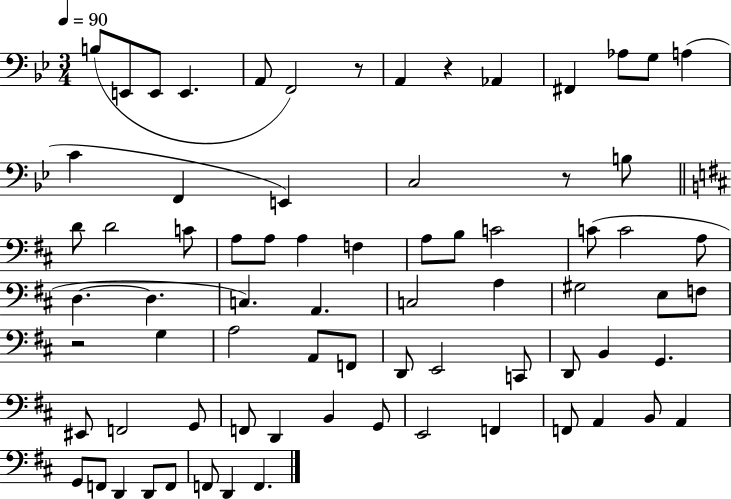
B3/e E2/e E2/e E2/q. A2/e F2/h R/e A2/q R/q Ab2/q F#2/q Ab3/e G3/e A3/q C4/q F2/q E2/q C3/h R/e B3/e D4/e D4/h C4/e A3/e A3/e A3/q F3/q A3/e B3/e C4/h C4/e C4/h A3/e D3/q. D3/q. C3/q. A2/q. C3/h A3/q G#3/h E3/e F3/e R/h G3/q A3/h A2/e F2/e D2/e E2/h C2/e D2/e B2/q G2/q. E#2/e F2/h G2/e F2/e D2/q B2/q G2/e E2/h F2/q F2/e A2/q B2/e A2/q G2/e F2/e D2/q D2/e F2/e F2/e D2/q F2/q.